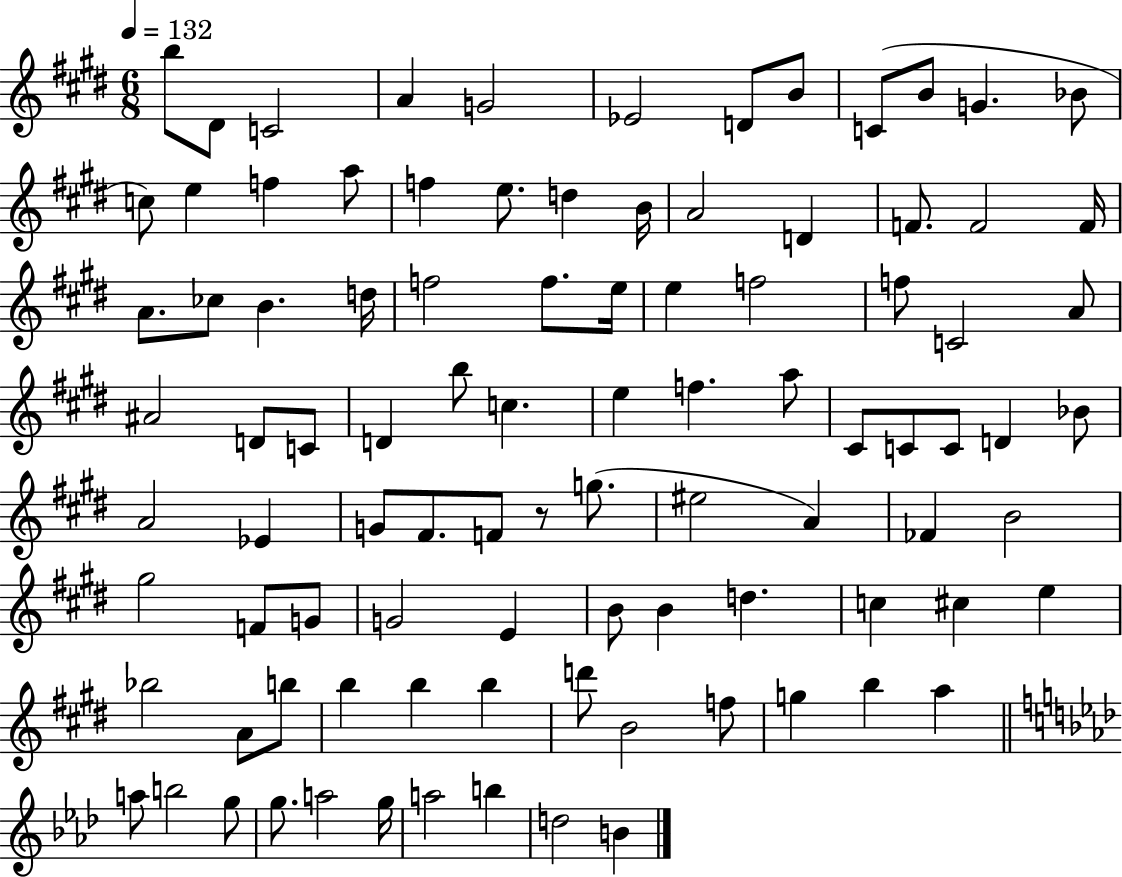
X:1
T:
M:6/8
L:1/8
Q:1/4=132
K:E
b D =C4 | A2 =G4 | _E4 =D B | (=C B =G3 _B |
=c) e2 =f2 a | =f2 e3/2 =d2 B/2 | A4 =D2 | =F3/2 =F4 =F/2 |
A3/2 _c B3 =d/2 | =f4 =f3/2 e/2 | e2 =f4 | =f =C4 A |
^A4 =D =C | =D2 b =c3 | e2 =f3 a | C =C =C =D2 _B |
A4 _E2 | =G F3/2 =F z (=g3/2 | ^e4 A2) | _F2 B4 |
g4 =F =G | =G4 E2 | B B2 =d3 | =c2 ^c2 e2 |
_b4 A =b | b2 b2 b2 | =d' B4 =f | =g2 b2 a2 ||
K:Ab
=a =b4 g | g3/2 =a4 g/2 | =a4 =b2 | =d4 =B2 |]